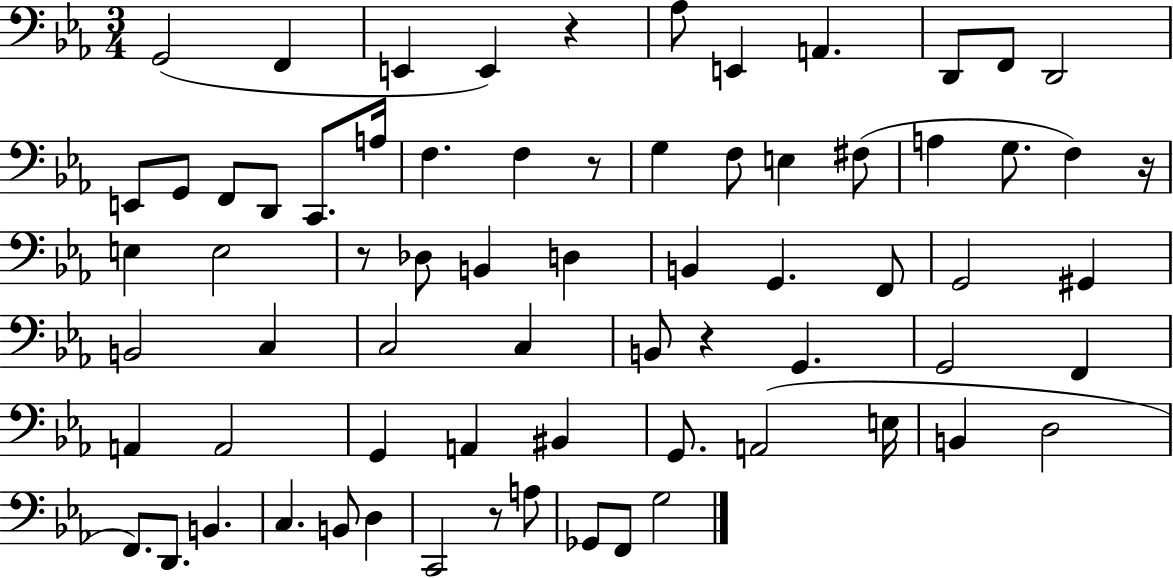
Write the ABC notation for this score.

X:1
T:
M:3/4
L:1/8
K:Eb clef=bass
(G,,4 F,,2 | =E,,2 =E,,2) z2 | A, =E,,2 =A,,3 | D,, F,, D,,4 |
=E,, G,, F,, D,, C,,3/2 =A,/2 | F,3 F,2 z | G,2 F, =E,2 (^F, | =A,2 G,3/2 F,2) z/2 |
=E,2 =E,4 | z _D, =B,,2 =D,2 | =B,,2 G,,3 F,, | G,,4 ^G,,2 |
=B,,4 C,2 | C,4 C,2 | =B,, z2 G,,3 | G,,4 F,,2 |
=A,,2 =A,,4 | G,,2 =A,,2 ^B,,2 | G,,3/2 (=A,,4 =E,/2 | =B,,2 D,4 |
F,,3/2) D,,3/2 =B,,3 | C,3 =B,, D,2 | C,,4 z =A, | _G,, F,, =G,4 |]